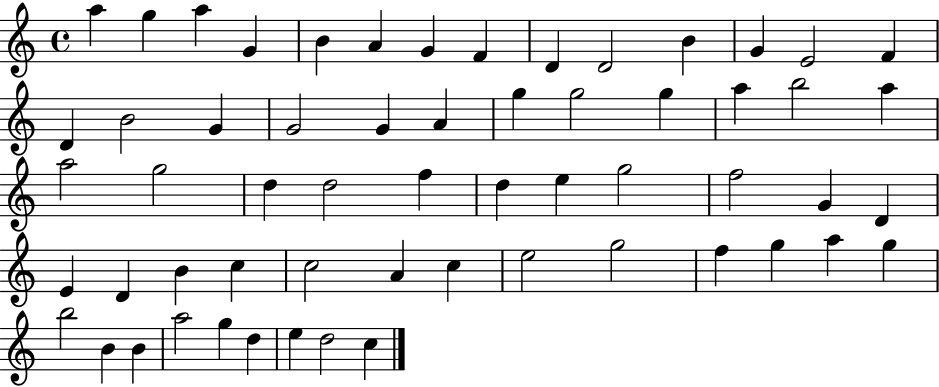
{
  \clef treble
  \time 4/4
  \defaultTimeSignature
  \key c \major
  a''4 g''4 a''4 g'4 | b'4 a'4 g'4 f'4 | d'4 d'2 b'4 | g'4 e'2 f'4 | \break d'4 b'2 g'4 | g'2 g'4 a'4 | g''4 g''2 g''4 | a''4 b''2 a''4 | \break a''2 g''2 | d''4 d''2 f''4 | d''4 e''4 g''2 | f''2 g'4 d'4 | \break e'4 d'4 b'4 c''4 | c''2 a'4 c''4 | e''2 g''2 | f''4 g''4 a''4 g''4 | \break b''2 b'4 b'4 | a''2 g''4 d''4 | e''4 d''2 c''4 | \bar "|."
}